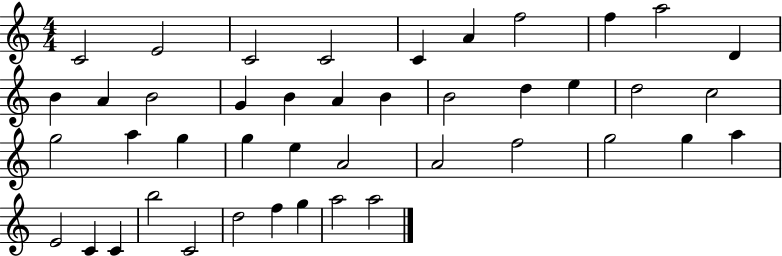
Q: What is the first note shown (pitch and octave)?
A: C4